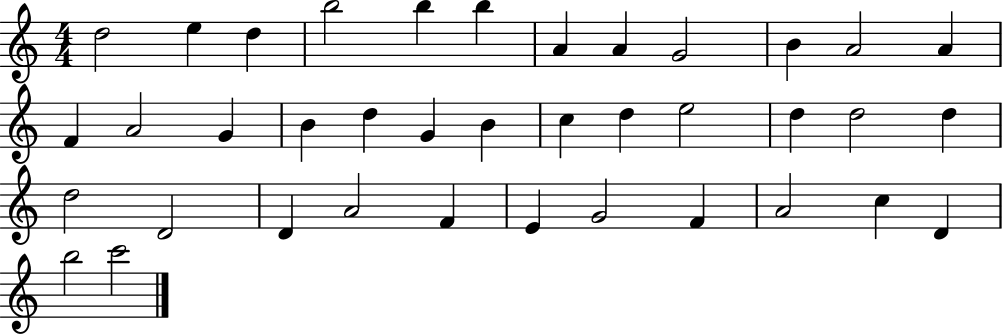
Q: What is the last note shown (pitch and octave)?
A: C6